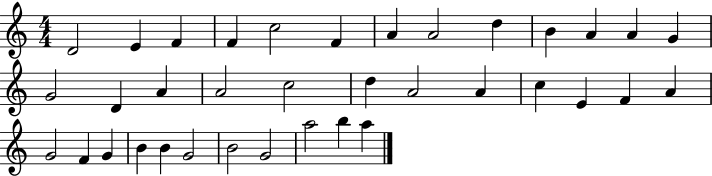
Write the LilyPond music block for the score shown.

{
  \clef treble
  \numericTimeSignature
  \time 4/4
  \key c \major
  d'2 e'4 f'4 | f'4 c''2 f'4 | a'4 a'2 d''4 | b'4 a'4 a'4 g'4 | \break g'2 d'4 a'4 | a'2 c''2 | d''4 a'2 a'4 | c''4 e'4 f'4 a'4 | \break g'2 f'4 g'4 | b'4 b'4 g'2 | b'2 g'2 | a''2 b''4 a''4 | \break \bar "|."
}